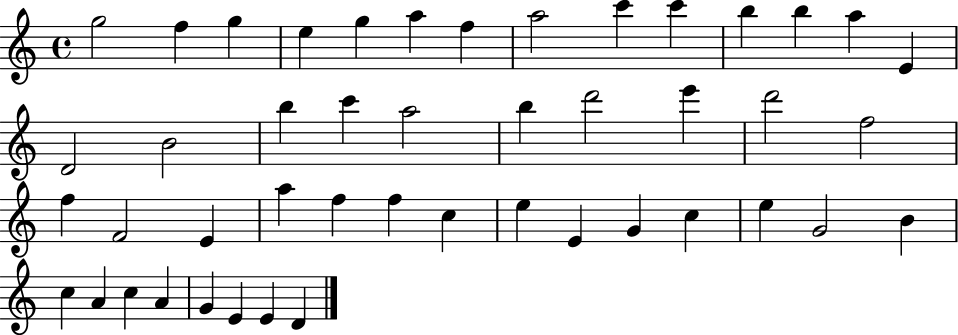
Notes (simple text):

G5/h F5/q G5/q E5/q G5/q A5/q F5/q A5/h C6/q C6/q B5/q B5/q A5/q E4/q D4/h B4/h B5/q C6/q A5/h B5/q D6/h E6/q D6/h F5/h F5/q F4/h E4/q A5/q F5/q F5/q C5/q E5/q E4/q G4/q C5/q E5/q G4/h B4/q C5/q A4/q C5/q A4/q G4/q E4/q E4/q D4/q